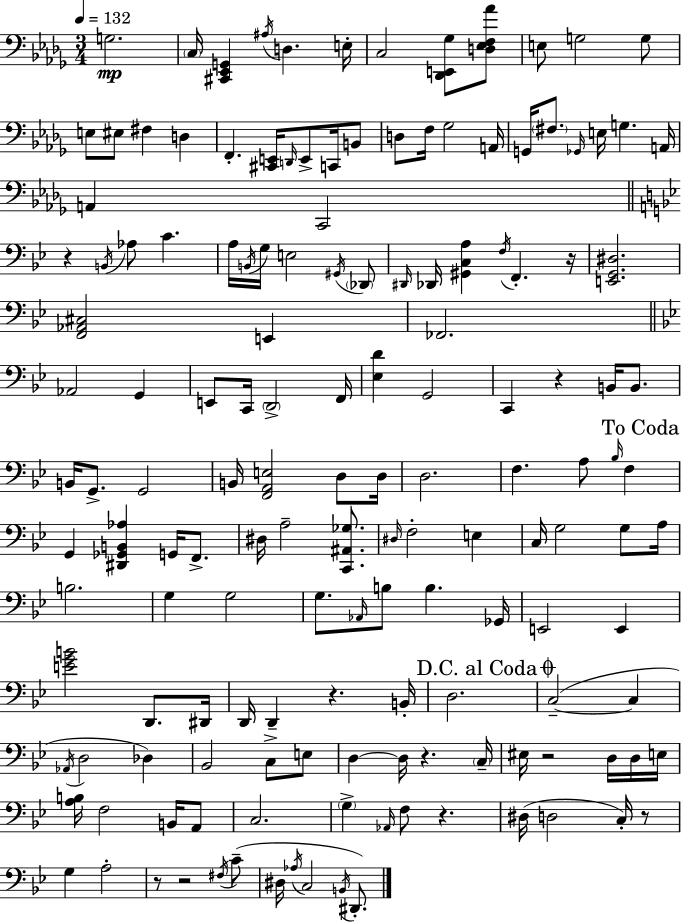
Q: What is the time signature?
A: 3/4